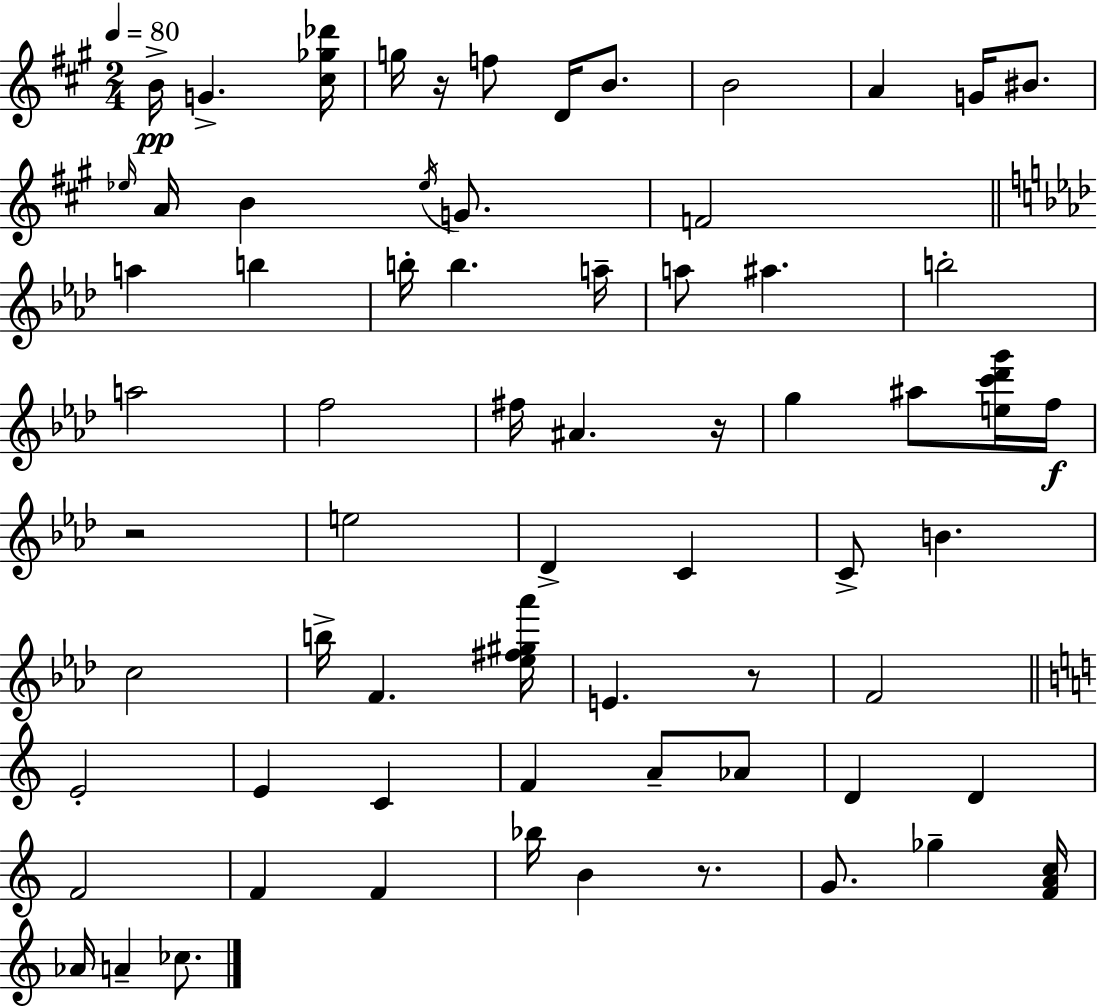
B4/s G4/q. [C#5,Gb5,Db6]/s G5/s R/s F5/e D4/s B4/e. B4/h A4/q G4/s B#4/e. {Eb5/s} A4/s B4/q {Eb5/s} G4/e. F4/h A5/q B5/q B5/s B5/q. A5/s A5/e A#5/q. B5/h A5/h F5/h F#5/s A#4/q. R/s G5/q A#5/e [E5,C6,Db6,G6]/s F5/s R/h E5/h Db4/q C4/q C4/e B4/q. C5/h B5/s F4/q. [Eb5,F#5,G#5,Ab6]/s E4/q. R/e F4/h E4/h E4/q C4/q F4/q A4/e Ab4/e D4/q D4/q F4/h F4/q F4/q Bb5/s B4/q R/e. G4/e. Gb5/q [F4,A4,C5]/s Ab4/s A4/q Cb5/e.